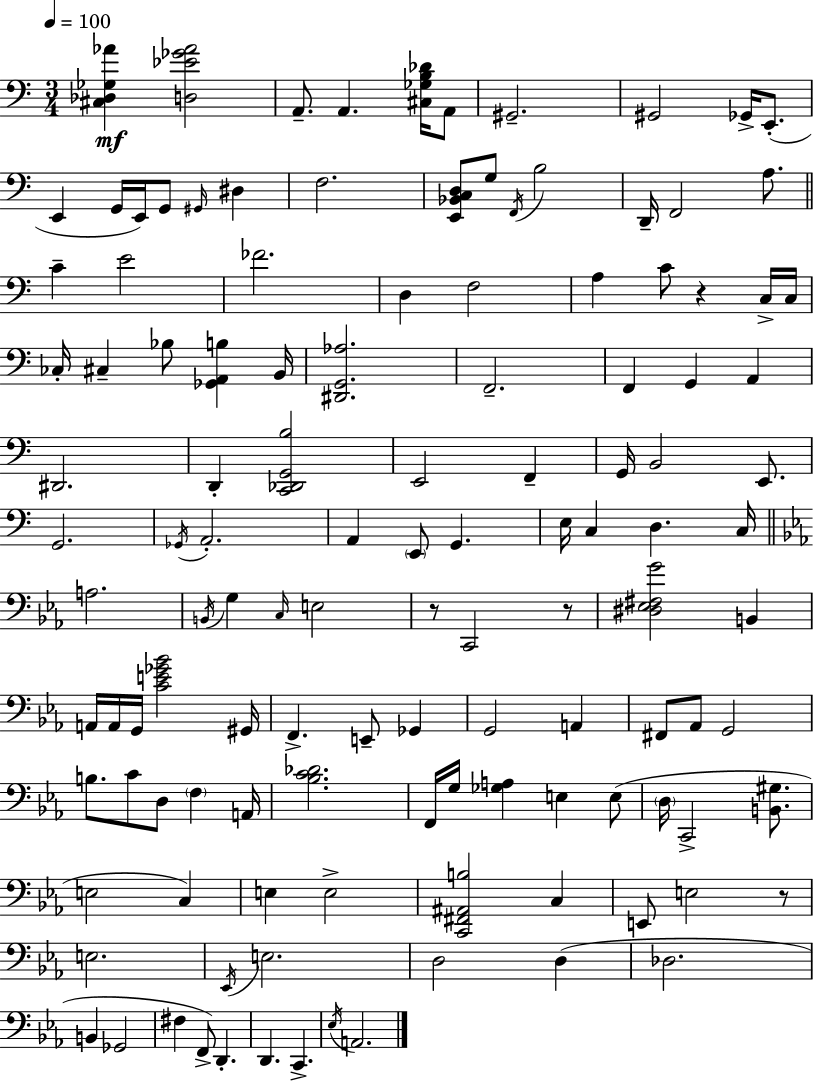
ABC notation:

X:1
T:
M:3/4
L:1/8
Q:1/4=100
K:Am clef=bass
!mf![^C,_D,_G,_A]2 [=D,_E_G_A]4 | !tenuto!A,,3/2 A,,3 [^C,_G,B,_D]/2 A,, | !tenuto!^G,,6 | ^G,,4 !accent!_G,,/2 (.E,,3/2 |
E,,2 G,,/2 E,,/2) G,, {^G,,/2} ^D,2 | F,6 | [E,,_B,,C,D,] G, {/F,,/2} =B,4 | !tenuto!D,,/2 F,,4 A,3/2 ||
K:Am clef=bass
!tenuto!C2 E4 | _F6 | D,2 F,4 | A,2 C z2 !accent!C,/2 C,/2 |
._C,/2 !tenuto!^C,2 _B, [_G,,A,,=B,]2 =B,,/2 | [^D,,G,,_A,]6 | !tenuto!F,,6 | F,,2 G,,2 A,,2 |
^D,,6 | .D,,2 [C,,_D,,G,,B,]4 | E,,4 !tenuto!F,,2 | G,,/2 B,,4 E,,3/2 |
G,,6 | {/_G,,/2} .A,,6 | A,,2 E,, G,,3 | E,/2 C,2 D,3 C,/2 ||
K:Cm clef=bass
=A,6 | {/=B,,/2} G,2 {C,/2} =E,4 | z C,,4 z | [^D,E,^F,G]4 =B,,2 |
=A,,/2 =A,,/2 G,,/2 [C=E_GB]4 ^G,,/2 | !accent!F,,3 !tenuto!=E,, _G,,2 | G,,4 =A,,2 | ^F,, A,, G,,4 |
=B,3/2 C D, F,2 =A,,/2 | [B,C_D]6 | F,,/2 G,/2 [_G,=A,]2 =E,2 (=E, | D,/2 !accent!C,,4 [=B,,^G,]3/2 |
=E,4 C,2) | =E,2 !accent!=E,4 | [C,,^F,,^A,,=B,]4 C,2 | =E,, =E,4 z |
=E,6 | {/E,,/2} =E,6 | D,4 (D,2 | _D,6 |
=B,,2 _G,,4 | ^F,2 !accent!=F,,) .D,,3 | D,,3 !accent!C,,3 | {/E,/2} =A,,6 |]